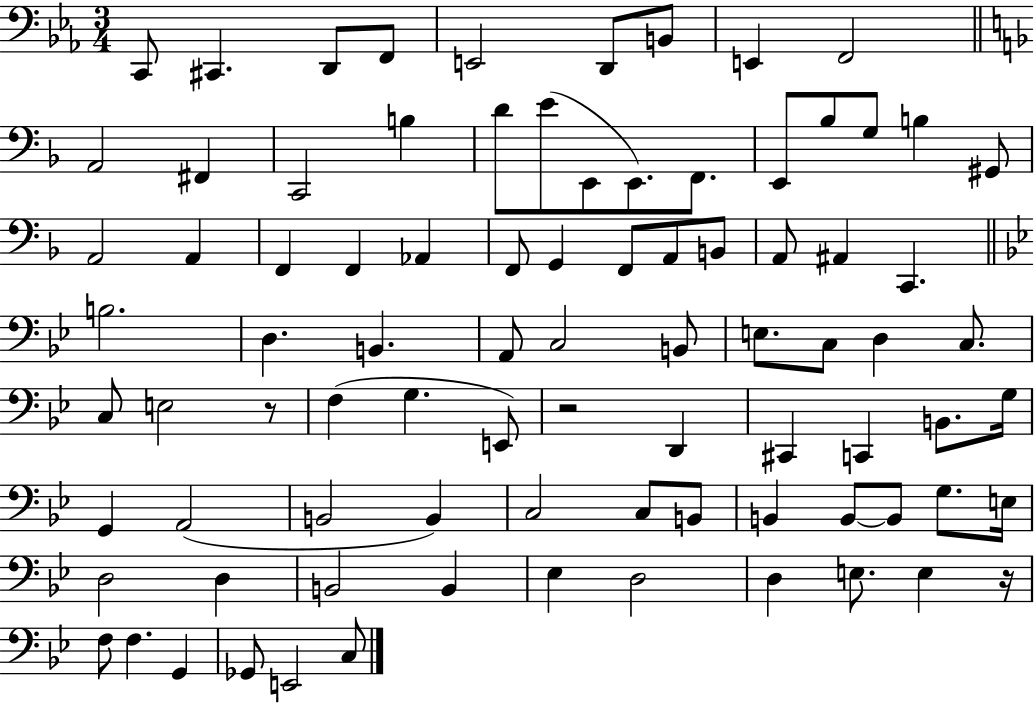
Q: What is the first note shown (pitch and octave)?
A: C2